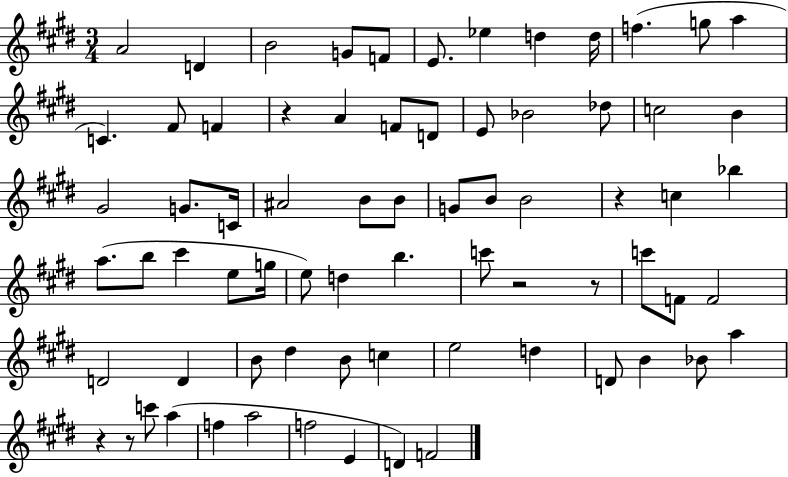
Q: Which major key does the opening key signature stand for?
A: E major